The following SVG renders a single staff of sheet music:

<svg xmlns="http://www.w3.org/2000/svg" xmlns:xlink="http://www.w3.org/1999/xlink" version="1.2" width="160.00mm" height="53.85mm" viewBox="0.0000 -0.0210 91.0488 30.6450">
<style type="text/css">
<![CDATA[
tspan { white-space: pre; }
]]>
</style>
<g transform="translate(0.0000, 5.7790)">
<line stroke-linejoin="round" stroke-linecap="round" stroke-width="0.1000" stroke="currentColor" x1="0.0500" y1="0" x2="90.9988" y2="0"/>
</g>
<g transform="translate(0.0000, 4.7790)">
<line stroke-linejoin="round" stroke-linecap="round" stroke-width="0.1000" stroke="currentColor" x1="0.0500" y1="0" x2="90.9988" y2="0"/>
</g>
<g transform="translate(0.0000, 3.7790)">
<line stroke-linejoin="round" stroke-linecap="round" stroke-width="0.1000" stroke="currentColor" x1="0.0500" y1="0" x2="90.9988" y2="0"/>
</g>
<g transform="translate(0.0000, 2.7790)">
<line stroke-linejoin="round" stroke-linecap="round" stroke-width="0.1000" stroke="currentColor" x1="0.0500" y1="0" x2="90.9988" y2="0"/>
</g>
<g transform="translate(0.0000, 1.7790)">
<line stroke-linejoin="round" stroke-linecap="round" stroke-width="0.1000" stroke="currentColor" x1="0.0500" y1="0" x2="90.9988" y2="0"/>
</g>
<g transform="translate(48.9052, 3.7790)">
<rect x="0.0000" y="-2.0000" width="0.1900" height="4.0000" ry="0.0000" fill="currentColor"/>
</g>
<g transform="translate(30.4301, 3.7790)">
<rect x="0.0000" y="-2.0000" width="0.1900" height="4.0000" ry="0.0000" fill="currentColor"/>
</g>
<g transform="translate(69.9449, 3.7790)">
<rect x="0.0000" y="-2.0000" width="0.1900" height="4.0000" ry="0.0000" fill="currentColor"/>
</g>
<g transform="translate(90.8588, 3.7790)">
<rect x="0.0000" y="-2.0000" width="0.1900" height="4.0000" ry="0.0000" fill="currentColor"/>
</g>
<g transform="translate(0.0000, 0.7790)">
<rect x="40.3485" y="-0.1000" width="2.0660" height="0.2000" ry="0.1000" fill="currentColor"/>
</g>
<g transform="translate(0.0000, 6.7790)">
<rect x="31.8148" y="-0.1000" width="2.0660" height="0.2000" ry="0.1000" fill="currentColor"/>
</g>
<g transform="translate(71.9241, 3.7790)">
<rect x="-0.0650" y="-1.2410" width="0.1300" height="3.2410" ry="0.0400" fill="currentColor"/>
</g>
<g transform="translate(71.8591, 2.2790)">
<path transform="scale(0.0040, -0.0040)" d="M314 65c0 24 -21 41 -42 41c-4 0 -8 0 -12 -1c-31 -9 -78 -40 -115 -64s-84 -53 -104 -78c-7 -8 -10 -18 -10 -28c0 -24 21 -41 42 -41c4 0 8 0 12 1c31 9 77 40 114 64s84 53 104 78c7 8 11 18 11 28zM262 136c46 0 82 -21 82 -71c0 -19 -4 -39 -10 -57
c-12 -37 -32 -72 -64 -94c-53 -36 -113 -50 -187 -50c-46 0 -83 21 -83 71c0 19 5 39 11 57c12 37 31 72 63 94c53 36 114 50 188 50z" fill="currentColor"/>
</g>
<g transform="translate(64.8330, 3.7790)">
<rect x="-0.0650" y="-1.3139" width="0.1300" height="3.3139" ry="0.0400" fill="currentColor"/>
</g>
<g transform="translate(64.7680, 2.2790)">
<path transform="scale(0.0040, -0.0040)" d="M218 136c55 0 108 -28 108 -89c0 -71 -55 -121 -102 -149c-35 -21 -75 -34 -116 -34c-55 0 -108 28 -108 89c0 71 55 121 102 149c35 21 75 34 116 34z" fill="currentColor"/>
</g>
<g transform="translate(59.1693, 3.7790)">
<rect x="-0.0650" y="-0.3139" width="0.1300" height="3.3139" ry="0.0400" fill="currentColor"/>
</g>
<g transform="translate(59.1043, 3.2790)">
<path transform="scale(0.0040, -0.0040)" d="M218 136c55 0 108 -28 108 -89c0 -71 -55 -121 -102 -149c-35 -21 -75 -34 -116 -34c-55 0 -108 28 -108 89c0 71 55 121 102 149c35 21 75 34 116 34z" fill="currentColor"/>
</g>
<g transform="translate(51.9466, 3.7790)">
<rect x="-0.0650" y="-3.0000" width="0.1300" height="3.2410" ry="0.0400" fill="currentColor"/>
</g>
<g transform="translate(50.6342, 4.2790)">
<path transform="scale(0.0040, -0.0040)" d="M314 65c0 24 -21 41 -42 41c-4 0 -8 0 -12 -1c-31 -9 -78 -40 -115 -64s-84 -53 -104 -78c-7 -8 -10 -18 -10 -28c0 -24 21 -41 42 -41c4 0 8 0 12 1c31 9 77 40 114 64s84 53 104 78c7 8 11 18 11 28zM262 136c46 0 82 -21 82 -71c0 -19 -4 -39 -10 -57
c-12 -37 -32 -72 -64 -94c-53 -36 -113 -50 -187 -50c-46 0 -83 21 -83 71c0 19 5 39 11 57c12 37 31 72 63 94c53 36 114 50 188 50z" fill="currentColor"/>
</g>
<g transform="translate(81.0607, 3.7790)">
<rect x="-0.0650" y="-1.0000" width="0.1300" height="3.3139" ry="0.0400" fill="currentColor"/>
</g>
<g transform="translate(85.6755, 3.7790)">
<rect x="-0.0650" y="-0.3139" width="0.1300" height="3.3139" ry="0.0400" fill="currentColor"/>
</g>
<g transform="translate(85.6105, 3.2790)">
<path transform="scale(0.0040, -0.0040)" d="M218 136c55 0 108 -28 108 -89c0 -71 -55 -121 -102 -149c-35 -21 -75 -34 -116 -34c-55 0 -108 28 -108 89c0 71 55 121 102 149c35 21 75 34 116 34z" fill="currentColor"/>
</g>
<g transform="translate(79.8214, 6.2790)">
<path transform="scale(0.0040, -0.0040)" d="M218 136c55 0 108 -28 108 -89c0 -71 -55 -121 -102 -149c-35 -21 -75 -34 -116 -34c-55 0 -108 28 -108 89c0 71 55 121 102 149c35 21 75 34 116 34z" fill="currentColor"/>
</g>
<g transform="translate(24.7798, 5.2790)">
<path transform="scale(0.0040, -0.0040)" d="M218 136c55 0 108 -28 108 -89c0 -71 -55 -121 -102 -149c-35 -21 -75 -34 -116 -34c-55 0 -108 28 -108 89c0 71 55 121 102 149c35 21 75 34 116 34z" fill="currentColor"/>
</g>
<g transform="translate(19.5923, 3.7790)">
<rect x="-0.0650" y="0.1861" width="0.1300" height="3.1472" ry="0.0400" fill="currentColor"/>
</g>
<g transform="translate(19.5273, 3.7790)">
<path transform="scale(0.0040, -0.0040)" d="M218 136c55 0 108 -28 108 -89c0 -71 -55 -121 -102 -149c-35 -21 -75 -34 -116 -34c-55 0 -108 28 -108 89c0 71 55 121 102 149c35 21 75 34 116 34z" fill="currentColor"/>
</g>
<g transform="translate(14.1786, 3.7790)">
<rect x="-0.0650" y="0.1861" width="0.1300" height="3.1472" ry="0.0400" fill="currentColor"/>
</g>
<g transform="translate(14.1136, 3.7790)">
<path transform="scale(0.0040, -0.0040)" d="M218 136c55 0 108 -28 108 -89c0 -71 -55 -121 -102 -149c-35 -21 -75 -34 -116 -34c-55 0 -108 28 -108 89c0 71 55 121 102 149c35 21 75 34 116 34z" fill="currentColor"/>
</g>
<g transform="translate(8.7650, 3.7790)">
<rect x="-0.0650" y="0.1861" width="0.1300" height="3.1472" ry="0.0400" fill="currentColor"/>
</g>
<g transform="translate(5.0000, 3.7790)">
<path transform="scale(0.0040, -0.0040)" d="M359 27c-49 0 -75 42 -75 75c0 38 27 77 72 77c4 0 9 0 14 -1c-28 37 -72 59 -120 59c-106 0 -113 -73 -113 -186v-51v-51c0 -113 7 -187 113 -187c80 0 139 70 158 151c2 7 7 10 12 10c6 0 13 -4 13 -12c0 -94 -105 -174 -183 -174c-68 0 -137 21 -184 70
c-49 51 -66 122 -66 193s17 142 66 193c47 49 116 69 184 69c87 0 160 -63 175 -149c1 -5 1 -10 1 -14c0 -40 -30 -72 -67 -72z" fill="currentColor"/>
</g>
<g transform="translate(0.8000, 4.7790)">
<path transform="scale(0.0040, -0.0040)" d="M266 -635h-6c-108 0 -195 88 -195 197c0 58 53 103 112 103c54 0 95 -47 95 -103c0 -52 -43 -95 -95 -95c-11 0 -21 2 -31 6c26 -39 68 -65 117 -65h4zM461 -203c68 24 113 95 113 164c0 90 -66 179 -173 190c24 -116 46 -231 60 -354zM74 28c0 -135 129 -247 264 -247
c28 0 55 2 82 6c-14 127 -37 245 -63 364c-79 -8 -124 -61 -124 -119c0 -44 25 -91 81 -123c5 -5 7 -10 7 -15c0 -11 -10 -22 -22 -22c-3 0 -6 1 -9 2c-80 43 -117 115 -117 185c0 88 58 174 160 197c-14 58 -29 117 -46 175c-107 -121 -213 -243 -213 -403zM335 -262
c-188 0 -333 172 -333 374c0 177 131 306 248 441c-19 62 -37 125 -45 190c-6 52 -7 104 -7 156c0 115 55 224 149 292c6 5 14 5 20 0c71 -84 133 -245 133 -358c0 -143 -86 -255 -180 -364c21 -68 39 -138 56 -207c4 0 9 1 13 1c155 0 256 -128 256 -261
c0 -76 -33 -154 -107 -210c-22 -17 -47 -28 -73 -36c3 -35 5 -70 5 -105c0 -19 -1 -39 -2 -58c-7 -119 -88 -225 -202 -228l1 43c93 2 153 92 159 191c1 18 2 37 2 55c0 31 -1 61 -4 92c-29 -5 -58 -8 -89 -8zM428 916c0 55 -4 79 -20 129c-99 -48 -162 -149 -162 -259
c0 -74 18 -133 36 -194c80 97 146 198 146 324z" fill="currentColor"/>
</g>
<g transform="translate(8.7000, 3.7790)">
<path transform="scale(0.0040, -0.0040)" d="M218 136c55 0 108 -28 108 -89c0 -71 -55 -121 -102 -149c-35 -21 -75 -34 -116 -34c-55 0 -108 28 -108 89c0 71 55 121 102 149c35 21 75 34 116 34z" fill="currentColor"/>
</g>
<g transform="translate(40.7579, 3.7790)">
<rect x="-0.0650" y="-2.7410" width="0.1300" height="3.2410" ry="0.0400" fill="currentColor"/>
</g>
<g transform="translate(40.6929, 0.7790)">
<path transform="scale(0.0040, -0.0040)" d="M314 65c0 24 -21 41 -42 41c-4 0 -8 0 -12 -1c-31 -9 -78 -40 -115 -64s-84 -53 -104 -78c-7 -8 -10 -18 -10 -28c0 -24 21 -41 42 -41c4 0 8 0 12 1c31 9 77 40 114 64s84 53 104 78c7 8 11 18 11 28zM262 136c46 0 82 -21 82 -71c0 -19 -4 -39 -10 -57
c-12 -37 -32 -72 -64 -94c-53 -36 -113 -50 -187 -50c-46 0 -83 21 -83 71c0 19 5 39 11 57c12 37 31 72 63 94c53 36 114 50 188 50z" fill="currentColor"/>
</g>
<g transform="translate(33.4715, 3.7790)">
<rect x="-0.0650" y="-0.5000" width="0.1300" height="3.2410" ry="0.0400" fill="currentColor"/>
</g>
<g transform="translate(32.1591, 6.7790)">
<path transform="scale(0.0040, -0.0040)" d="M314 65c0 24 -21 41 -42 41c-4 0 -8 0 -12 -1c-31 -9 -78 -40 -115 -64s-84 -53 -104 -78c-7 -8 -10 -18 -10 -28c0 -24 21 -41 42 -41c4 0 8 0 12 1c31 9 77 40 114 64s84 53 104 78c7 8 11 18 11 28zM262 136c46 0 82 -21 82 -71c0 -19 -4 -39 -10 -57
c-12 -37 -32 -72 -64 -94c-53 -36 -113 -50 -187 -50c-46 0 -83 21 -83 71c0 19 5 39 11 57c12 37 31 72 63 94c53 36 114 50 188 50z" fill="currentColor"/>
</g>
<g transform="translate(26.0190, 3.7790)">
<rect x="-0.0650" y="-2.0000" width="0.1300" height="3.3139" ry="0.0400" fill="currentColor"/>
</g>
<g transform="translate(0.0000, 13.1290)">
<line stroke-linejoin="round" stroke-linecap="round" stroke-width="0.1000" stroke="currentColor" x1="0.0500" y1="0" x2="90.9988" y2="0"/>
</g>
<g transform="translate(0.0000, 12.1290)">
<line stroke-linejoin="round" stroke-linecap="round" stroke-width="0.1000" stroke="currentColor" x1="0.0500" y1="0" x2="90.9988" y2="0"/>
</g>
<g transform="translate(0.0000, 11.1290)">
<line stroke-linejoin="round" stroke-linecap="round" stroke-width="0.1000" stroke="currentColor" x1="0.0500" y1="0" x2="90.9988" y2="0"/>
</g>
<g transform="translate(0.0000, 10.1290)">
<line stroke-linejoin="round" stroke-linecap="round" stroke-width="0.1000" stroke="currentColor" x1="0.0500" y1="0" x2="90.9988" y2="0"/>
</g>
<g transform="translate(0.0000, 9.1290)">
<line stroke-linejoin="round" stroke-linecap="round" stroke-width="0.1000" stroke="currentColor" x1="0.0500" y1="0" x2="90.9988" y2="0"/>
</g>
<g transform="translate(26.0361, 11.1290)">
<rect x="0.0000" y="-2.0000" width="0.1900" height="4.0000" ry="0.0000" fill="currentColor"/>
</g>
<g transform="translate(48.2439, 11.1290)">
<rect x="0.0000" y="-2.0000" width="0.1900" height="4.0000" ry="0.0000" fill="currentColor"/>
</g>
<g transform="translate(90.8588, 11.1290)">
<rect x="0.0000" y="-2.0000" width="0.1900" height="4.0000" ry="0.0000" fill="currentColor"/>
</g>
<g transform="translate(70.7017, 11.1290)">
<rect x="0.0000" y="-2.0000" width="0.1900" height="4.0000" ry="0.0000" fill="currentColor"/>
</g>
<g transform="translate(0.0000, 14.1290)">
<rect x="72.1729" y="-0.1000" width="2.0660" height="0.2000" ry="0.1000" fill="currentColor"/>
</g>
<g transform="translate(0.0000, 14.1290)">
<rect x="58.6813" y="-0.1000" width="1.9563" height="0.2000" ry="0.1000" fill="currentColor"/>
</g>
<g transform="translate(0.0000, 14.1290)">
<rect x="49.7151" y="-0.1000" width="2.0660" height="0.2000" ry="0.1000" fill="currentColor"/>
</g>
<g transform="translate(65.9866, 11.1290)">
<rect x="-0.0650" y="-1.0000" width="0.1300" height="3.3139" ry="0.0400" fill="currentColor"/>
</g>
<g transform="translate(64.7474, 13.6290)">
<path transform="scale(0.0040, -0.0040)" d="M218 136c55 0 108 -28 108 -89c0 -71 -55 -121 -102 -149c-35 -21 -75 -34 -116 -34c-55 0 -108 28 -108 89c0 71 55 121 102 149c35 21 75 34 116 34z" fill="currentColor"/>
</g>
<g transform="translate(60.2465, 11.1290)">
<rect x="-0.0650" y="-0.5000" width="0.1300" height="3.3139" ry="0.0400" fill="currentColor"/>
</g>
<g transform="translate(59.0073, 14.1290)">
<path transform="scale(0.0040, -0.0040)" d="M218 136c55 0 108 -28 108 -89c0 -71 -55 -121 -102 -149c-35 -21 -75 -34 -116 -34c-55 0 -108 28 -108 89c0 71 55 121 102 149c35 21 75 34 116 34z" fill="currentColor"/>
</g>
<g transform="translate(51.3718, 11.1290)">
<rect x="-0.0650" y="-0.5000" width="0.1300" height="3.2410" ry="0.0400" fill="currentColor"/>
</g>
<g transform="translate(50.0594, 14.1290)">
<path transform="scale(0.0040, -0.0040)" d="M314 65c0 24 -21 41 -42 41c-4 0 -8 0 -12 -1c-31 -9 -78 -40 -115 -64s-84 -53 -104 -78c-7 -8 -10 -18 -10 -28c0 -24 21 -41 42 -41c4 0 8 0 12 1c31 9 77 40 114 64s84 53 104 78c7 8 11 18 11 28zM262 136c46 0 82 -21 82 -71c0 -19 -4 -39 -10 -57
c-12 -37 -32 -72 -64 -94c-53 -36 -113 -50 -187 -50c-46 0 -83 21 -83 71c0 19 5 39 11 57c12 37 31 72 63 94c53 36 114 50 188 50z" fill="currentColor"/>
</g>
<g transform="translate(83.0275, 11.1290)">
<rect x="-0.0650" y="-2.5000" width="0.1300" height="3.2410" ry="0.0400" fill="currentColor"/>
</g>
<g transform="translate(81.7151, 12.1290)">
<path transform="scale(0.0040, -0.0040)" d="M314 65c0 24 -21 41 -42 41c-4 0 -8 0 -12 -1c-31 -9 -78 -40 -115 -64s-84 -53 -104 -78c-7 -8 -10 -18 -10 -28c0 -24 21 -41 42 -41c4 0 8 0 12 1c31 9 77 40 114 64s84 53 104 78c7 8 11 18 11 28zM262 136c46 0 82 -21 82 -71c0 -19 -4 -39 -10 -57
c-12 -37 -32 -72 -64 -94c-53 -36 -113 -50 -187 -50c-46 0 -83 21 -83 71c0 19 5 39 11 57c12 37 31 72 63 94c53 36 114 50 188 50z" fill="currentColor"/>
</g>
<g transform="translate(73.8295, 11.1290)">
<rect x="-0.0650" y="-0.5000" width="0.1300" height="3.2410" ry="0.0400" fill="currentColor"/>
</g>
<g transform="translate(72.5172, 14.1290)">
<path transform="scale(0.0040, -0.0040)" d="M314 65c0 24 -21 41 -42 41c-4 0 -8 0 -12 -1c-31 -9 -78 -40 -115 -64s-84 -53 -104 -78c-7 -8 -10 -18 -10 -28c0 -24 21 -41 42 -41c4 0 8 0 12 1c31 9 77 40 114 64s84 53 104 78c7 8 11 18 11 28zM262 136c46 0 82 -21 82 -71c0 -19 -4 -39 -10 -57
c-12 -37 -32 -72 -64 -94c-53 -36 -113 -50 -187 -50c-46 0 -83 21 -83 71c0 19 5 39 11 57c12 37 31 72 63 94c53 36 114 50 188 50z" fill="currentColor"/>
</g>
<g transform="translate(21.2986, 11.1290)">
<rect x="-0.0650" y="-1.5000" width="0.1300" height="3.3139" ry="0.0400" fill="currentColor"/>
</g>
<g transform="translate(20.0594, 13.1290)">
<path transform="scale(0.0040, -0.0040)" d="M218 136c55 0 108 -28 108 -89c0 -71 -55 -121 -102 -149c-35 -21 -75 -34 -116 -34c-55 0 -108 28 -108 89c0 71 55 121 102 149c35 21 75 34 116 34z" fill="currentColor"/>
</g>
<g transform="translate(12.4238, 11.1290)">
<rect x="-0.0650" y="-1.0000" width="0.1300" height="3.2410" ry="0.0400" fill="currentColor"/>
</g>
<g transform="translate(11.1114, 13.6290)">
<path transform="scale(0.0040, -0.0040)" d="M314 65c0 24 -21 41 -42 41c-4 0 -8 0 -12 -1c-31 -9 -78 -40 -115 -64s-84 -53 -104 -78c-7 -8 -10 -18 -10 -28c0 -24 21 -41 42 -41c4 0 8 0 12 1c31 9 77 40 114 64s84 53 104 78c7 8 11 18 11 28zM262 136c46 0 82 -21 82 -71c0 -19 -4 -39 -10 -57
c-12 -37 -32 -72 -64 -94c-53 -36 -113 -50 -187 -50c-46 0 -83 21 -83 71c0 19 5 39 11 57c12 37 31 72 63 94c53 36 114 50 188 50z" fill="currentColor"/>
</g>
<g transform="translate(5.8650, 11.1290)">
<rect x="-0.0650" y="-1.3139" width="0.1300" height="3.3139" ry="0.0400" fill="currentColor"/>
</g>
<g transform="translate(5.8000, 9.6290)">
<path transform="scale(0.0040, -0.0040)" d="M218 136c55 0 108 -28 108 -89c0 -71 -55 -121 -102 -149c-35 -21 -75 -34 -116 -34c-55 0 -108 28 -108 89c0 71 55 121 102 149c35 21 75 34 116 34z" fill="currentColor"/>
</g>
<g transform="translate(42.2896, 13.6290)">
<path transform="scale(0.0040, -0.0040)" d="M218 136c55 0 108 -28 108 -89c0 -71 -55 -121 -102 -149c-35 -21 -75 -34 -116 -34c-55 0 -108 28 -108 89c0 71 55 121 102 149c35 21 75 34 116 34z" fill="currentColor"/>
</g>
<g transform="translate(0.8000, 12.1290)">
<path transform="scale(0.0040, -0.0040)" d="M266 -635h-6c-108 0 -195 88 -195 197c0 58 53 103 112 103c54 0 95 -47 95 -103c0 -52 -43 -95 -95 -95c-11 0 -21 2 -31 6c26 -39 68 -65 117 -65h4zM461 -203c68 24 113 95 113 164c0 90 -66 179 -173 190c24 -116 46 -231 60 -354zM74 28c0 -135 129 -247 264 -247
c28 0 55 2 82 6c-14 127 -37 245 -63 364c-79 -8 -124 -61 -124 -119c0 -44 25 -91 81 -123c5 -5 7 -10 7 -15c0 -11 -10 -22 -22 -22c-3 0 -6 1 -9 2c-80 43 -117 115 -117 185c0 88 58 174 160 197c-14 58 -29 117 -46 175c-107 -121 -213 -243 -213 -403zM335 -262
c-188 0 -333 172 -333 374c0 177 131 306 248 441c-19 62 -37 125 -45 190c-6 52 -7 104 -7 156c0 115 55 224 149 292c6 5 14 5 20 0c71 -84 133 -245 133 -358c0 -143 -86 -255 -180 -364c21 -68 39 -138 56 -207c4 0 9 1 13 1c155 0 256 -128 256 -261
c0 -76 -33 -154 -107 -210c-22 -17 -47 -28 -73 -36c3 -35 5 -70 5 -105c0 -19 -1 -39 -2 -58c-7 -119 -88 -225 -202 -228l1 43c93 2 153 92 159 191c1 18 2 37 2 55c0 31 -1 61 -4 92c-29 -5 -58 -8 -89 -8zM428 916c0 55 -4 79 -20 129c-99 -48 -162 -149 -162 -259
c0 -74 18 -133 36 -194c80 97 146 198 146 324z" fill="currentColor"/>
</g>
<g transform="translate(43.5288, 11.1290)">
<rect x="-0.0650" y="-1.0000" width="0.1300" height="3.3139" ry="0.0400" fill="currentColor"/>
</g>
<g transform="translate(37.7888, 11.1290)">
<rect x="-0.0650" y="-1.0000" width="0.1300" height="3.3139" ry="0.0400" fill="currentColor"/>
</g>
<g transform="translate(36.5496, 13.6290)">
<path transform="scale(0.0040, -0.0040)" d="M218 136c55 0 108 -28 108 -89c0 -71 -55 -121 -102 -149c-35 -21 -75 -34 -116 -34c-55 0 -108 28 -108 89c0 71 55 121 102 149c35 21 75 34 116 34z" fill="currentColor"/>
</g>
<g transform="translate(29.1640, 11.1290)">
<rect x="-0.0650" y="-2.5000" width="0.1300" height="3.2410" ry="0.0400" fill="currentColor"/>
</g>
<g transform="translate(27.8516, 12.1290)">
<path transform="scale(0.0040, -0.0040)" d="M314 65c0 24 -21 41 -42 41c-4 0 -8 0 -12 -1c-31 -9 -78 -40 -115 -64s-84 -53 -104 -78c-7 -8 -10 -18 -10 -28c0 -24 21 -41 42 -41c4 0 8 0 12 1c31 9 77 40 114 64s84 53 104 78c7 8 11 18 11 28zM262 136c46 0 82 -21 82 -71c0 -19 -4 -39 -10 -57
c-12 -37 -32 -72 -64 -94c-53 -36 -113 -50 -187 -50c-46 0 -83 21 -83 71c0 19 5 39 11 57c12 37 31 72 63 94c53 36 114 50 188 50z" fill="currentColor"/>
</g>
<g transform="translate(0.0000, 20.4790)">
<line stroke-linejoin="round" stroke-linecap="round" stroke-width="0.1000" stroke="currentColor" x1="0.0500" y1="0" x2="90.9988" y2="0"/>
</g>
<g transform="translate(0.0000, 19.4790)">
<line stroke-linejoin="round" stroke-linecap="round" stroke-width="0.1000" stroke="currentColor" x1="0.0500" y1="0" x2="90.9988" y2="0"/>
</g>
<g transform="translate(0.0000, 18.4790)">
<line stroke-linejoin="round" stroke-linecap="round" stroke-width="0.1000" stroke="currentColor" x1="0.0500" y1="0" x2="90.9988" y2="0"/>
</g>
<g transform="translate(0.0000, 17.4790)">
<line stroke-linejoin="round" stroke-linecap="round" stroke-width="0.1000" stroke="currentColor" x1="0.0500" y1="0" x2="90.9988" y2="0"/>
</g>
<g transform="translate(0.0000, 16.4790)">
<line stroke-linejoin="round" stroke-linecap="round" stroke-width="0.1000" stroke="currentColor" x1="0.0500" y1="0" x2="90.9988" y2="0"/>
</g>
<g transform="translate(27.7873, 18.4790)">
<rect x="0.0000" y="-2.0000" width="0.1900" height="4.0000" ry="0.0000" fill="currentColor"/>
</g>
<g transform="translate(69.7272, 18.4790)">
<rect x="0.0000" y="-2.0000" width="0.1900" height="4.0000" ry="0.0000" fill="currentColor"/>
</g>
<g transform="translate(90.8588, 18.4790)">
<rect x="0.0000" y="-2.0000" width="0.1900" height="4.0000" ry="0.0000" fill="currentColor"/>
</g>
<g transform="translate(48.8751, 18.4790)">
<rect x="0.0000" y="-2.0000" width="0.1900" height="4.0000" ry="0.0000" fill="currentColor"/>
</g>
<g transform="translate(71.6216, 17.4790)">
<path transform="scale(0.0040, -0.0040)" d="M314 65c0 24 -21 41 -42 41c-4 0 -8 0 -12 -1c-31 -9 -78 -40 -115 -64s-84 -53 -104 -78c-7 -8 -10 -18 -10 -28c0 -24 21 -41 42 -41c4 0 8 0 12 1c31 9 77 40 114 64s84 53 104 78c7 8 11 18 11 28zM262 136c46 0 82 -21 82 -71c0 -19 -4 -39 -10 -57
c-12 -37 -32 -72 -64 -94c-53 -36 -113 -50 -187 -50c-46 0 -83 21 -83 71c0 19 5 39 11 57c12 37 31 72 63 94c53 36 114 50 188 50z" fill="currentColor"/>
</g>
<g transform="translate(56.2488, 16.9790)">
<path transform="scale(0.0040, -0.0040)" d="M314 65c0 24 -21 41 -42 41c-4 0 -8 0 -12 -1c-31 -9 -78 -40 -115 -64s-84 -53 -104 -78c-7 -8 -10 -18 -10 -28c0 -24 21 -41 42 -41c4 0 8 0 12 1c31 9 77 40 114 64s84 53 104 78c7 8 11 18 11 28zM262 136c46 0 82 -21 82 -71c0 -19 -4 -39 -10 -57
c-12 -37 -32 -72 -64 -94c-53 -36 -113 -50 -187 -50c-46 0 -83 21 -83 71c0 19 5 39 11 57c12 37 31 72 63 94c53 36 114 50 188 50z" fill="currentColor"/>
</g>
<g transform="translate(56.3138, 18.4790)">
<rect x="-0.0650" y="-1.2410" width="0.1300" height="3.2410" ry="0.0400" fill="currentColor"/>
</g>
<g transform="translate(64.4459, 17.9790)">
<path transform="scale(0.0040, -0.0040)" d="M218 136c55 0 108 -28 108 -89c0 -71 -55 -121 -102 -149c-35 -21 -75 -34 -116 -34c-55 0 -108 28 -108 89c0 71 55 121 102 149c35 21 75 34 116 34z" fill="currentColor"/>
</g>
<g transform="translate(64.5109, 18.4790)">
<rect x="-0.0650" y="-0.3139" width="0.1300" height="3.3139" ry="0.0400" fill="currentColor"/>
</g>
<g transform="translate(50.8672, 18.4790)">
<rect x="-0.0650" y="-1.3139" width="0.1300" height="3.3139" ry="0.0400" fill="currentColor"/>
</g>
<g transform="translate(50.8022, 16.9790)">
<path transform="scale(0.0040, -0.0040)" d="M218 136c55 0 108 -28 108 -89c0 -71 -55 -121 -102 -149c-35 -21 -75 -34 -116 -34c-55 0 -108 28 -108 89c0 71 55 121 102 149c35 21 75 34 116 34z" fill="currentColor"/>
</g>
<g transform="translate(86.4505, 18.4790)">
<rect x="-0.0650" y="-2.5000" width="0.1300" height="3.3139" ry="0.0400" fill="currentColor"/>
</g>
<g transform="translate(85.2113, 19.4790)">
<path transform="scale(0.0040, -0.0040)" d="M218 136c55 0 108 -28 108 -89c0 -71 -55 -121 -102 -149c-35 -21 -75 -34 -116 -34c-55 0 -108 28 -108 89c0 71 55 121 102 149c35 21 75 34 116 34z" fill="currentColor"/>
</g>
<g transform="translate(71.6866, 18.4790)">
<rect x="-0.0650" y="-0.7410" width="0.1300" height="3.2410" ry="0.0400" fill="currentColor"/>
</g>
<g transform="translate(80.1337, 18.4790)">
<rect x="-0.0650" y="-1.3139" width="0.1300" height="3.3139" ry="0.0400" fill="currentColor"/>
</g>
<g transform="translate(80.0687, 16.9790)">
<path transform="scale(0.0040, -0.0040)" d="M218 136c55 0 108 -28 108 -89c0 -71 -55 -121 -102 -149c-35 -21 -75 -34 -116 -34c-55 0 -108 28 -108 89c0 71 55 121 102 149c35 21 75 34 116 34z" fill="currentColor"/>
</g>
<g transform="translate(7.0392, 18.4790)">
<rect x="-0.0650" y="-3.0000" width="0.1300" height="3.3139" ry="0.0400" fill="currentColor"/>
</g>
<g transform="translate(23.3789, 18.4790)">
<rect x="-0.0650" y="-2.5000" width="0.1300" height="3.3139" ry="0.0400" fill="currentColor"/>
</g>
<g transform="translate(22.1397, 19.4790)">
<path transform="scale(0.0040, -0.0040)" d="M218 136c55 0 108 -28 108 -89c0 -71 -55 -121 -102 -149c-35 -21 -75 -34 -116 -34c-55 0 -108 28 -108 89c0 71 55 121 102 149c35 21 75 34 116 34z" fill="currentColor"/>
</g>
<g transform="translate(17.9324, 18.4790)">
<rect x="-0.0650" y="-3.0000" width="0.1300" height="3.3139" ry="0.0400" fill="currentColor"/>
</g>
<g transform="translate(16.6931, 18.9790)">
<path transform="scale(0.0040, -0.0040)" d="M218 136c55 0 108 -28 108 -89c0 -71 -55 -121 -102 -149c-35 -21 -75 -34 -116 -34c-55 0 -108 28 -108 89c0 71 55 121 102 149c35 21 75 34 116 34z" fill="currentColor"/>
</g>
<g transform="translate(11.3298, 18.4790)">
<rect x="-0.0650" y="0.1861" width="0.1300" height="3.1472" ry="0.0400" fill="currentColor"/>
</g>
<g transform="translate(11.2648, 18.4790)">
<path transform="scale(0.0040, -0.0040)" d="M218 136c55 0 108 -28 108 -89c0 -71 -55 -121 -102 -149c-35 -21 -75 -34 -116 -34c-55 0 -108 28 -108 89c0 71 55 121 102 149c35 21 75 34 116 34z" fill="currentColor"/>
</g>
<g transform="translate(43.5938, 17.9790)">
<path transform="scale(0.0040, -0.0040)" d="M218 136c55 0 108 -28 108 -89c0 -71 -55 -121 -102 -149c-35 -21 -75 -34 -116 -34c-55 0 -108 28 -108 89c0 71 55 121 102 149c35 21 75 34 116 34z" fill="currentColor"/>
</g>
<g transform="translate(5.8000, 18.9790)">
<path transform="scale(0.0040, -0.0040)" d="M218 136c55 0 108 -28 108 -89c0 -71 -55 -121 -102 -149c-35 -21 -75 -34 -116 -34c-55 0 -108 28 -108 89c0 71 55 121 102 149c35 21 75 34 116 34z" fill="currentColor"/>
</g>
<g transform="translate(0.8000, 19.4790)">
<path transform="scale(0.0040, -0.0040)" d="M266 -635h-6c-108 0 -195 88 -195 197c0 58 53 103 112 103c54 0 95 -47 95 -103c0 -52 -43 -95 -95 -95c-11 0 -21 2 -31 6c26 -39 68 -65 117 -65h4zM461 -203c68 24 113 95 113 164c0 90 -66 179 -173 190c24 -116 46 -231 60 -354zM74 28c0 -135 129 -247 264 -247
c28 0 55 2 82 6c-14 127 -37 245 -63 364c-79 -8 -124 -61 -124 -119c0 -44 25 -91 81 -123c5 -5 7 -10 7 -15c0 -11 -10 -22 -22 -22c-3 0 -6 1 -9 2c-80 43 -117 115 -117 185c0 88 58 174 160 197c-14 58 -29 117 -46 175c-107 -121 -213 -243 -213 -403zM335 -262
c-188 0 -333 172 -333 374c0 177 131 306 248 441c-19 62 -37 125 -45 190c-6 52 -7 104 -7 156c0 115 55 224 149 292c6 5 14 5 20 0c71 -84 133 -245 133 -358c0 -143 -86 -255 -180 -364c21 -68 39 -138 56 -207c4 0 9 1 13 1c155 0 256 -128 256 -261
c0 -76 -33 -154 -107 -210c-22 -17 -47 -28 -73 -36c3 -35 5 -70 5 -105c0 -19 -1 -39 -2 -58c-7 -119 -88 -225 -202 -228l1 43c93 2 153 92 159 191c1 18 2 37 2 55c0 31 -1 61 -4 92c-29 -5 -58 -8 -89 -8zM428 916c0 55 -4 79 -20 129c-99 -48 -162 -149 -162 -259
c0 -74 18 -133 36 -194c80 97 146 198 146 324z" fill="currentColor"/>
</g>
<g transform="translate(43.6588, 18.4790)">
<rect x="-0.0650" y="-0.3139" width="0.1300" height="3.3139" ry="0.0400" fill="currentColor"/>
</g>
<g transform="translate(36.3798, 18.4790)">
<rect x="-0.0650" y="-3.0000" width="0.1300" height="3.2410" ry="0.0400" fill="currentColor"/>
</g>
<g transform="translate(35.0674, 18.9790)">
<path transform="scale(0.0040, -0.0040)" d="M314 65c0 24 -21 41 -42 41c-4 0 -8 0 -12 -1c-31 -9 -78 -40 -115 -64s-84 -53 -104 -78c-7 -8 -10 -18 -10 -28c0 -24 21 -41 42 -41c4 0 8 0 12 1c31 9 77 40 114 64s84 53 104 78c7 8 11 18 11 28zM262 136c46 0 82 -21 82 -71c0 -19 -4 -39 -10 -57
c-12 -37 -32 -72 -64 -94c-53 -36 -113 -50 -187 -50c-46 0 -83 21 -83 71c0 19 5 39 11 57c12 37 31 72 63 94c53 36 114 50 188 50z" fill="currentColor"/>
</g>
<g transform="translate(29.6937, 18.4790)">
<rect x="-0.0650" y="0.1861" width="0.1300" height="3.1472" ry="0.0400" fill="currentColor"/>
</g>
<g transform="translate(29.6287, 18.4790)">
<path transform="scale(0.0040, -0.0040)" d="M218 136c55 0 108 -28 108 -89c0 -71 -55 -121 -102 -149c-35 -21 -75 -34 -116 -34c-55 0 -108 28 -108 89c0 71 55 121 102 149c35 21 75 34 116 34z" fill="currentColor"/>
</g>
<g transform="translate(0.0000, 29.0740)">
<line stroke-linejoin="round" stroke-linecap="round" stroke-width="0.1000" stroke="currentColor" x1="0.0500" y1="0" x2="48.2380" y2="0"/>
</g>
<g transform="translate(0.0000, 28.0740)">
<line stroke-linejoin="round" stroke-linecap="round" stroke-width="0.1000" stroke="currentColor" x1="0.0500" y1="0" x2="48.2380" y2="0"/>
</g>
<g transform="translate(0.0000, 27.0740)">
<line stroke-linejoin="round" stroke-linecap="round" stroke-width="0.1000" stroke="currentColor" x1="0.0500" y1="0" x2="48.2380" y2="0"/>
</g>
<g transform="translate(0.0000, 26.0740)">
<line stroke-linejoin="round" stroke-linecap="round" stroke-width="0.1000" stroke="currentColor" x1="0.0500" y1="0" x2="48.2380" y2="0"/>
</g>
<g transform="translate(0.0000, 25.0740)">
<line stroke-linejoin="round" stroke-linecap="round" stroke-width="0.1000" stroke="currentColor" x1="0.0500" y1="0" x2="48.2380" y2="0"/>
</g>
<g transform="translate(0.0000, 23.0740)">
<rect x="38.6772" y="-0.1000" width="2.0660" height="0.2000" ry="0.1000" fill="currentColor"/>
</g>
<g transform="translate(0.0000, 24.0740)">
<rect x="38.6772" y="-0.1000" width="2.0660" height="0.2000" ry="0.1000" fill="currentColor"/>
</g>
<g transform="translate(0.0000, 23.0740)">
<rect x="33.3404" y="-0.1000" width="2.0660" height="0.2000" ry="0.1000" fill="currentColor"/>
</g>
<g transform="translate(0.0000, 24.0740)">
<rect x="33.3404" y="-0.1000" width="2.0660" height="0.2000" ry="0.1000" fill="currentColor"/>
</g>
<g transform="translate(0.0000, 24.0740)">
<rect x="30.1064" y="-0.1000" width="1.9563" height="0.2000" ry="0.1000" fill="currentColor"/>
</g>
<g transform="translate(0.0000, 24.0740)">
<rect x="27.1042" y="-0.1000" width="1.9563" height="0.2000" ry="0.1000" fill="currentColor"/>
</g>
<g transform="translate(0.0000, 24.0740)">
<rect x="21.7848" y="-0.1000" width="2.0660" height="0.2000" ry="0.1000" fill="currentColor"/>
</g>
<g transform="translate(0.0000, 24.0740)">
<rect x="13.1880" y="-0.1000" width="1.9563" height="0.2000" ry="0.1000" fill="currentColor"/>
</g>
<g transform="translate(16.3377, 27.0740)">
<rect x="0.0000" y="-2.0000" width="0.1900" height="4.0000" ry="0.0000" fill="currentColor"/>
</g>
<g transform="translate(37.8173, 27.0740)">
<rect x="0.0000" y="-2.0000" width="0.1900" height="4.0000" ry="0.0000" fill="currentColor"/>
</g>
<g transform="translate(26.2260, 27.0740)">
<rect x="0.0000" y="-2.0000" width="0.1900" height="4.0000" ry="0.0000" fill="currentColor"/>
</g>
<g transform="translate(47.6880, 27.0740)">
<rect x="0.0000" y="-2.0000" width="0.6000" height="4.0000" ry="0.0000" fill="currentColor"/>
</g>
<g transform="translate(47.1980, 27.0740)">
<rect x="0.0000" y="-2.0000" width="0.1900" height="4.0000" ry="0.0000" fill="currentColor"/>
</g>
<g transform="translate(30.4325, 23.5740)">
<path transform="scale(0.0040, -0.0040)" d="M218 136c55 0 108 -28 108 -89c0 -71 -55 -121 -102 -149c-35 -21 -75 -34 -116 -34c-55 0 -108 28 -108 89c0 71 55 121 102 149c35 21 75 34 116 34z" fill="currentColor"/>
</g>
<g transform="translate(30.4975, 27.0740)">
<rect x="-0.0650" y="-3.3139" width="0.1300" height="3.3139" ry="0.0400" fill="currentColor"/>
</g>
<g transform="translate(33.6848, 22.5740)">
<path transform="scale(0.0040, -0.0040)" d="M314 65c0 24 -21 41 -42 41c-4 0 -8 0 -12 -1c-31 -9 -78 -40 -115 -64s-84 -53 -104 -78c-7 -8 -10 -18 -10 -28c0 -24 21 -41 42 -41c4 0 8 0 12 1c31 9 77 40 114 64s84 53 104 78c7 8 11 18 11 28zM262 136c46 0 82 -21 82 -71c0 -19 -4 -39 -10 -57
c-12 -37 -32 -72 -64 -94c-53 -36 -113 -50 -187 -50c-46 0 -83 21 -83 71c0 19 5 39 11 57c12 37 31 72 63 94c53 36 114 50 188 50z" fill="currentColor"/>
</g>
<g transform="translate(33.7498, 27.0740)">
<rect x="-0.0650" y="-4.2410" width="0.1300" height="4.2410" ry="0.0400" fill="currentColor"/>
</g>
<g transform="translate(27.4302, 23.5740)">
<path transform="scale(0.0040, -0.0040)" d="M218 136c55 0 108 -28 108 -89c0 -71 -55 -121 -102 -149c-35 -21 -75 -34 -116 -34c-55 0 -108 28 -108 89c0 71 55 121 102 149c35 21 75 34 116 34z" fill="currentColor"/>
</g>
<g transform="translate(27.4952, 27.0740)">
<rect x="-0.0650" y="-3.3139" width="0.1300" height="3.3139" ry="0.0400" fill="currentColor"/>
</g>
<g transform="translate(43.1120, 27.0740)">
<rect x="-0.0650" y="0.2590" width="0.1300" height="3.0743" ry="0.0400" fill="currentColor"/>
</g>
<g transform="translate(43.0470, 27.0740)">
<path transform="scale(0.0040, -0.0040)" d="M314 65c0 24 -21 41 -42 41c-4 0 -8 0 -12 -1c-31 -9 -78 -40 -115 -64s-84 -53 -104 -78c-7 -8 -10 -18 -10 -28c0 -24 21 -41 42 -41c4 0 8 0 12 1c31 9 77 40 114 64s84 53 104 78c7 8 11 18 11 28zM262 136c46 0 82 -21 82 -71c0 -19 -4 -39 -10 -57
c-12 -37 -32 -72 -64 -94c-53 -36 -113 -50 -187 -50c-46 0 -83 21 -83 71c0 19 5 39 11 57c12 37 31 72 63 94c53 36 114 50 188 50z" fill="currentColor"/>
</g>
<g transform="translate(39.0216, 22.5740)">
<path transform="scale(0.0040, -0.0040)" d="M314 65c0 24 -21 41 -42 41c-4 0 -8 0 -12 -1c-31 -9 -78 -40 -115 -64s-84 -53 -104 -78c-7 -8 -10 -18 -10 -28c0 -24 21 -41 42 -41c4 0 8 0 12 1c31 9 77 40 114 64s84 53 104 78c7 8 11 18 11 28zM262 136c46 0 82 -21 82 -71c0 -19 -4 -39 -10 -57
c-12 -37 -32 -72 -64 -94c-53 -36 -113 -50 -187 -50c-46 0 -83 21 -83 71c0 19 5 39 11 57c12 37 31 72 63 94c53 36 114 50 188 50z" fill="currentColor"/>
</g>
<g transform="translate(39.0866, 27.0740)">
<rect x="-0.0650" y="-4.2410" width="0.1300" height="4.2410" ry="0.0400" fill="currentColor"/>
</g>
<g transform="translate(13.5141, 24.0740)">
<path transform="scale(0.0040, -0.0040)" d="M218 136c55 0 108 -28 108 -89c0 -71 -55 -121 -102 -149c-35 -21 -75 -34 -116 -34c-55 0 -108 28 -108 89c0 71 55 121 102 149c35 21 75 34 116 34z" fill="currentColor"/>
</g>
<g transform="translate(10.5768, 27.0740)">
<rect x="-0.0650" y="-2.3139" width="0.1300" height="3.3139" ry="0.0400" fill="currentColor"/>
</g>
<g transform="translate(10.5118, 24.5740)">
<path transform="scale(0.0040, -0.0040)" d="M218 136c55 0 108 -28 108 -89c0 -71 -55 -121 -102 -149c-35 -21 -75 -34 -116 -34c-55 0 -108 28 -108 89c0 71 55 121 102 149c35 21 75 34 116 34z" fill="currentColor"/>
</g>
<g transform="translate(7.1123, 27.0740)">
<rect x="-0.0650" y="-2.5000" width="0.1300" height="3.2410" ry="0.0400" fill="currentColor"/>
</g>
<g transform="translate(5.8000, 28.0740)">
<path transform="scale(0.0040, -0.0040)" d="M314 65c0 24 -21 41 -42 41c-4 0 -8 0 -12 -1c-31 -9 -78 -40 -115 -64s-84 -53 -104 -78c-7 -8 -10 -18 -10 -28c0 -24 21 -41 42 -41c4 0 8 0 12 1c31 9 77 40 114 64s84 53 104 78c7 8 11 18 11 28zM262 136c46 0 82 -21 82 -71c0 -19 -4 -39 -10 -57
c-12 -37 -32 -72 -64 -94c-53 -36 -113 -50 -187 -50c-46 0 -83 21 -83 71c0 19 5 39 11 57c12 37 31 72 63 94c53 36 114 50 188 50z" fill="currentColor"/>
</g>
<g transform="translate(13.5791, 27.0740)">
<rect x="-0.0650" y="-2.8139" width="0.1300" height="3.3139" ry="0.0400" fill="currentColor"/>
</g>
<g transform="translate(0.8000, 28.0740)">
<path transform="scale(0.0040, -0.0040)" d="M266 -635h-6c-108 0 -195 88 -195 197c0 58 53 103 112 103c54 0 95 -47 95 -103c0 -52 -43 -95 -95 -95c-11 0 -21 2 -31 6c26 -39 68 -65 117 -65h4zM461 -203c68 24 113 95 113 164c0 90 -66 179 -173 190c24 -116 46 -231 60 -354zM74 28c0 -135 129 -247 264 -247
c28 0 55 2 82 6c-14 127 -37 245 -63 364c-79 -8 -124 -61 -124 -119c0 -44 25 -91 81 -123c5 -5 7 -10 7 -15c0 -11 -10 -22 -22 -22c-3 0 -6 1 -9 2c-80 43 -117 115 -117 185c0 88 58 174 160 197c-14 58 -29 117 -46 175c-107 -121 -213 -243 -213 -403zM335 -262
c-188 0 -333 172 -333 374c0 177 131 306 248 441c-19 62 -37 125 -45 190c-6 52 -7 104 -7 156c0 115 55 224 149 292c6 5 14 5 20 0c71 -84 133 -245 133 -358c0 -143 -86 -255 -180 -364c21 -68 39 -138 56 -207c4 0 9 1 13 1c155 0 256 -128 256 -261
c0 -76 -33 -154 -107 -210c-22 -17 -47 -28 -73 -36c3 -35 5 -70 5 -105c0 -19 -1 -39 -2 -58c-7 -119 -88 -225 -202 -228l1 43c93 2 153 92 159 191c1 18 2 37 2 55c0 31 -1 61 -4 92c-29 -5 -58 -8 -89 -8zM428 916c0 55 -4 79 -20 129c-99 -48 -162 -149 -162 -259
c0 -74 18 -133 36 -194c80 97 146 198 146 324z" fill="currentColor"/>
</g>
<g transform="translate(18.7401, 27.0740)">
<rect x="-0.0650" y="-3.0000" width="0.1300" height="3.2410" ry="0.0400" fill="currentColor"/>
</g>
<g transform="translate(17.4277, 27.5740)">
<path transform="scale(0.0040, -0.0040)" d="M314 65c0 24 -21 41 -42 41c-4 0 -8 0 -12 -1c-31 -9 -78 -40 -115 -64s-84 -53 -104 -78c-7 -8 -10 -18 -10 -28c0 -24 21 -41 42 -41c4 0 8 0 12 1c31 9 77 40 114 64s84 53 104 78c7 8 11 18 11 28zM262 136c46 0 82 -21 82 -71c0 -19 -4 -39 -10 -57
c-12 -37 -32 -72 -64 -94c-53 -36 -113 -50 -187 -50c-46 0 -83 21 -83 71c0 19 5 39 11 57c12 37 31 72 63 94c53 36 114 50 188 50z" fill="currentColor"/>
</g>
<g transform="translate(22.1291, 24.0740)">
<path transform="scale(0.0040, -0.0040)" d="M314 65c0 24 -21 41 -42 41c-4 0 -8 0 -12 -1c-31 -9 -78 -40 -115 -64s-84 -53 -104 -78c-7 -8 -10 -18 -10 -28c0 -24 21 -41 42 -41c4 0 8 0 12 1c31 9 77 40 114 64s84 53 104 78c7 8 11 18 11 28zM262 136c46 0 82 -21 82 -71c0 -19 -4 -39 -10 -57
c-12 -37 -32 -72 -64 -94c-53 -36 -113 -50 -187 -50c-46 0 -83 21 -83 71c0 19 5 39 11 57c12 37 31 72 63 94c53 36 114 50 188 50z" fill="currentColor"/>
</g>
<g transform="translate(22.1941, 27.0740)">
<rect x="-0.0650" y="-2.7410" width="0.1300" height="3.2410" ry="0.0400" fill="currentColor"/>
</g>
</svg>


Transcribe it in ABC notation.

X:1
T:
M:C
L:1/8
K:C
B2 B2 B2 F2 | C4 a4 | A4 c2 e2 | e4 D2 c2 |
e2 D4 E2 | G4 D2 D2 | C4 C2 D2 | C4 G4 |
A2 B2 A2 G2 | B2 A4 c2 | e2 e4 c2 | d4 e2 G2 |
G4 g2 a2 | A4 a4 | b2 b2 d'4 | d'4 B4 |]